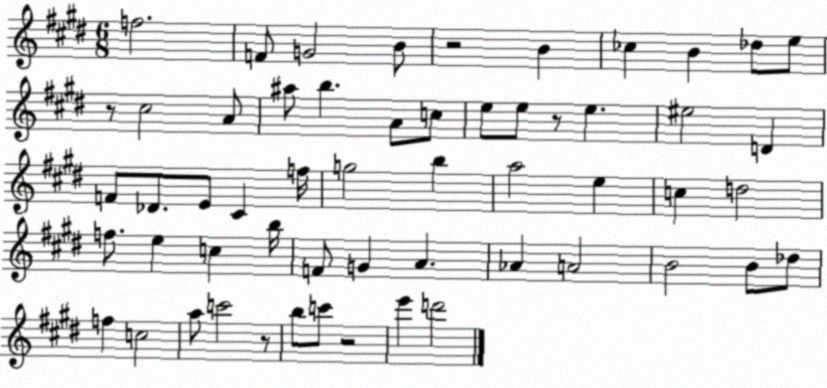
X:1
T:
M:6/8
L:1/8
K:E
=f6 | =F =G4 B | z4 B2 | _c2 B2 _d e |
z c4 A | ^a b3 =A =c | e e z e3 | ^e4 =D2 |
=F _D3/2 E C2 =f/2 | =g4 b2 | a4 e2 | =c2 =d4 |
=f3/2 e2 =c2 b/2 | =F =G2 A3 | _A2 =A4 | B4 B _d |
=f2 =c4 | a =c'4 z | b =c' z4 | e'2 =d'4 |]